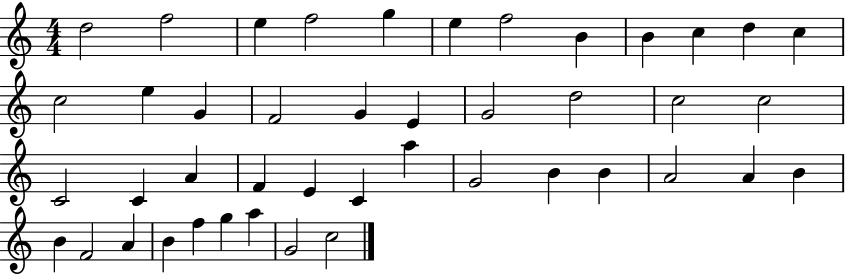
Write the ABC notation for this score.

X:1
T:
M:4/4
L:1/8
K:C
d4 f4 | e2 f4 g2 | e2 f4 B2 | B2 c2 d2 c2 |
c4 e2 G2 | F4 G2 E2 | G4 d4 | c4 c4 |
C4 C2 A2 | F2 E2 C2 a2 | G4 B2 B2 | A4 A2 B2 |
B2 F4 A2 | B2 f2 g2 a2 | G4 c4 |]